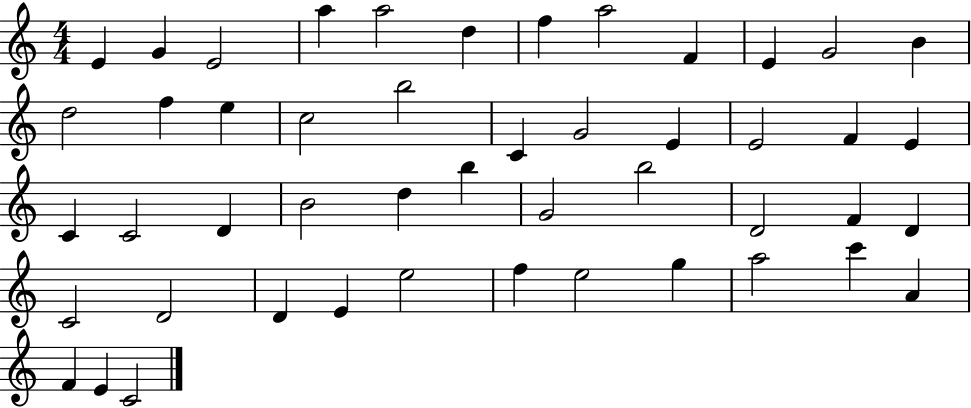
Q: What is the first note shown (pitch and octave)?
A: E4